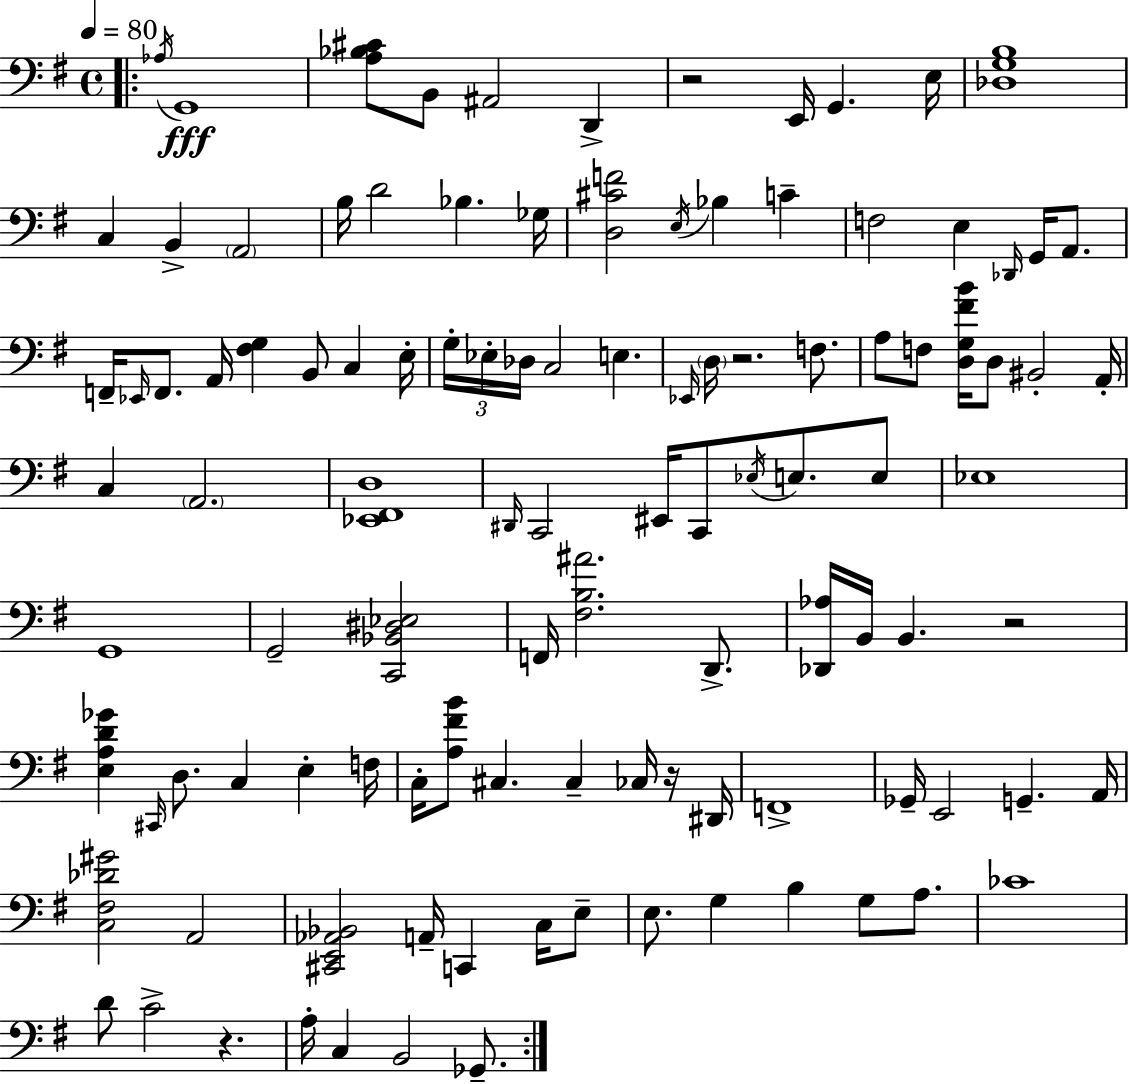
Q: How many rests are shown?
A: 5